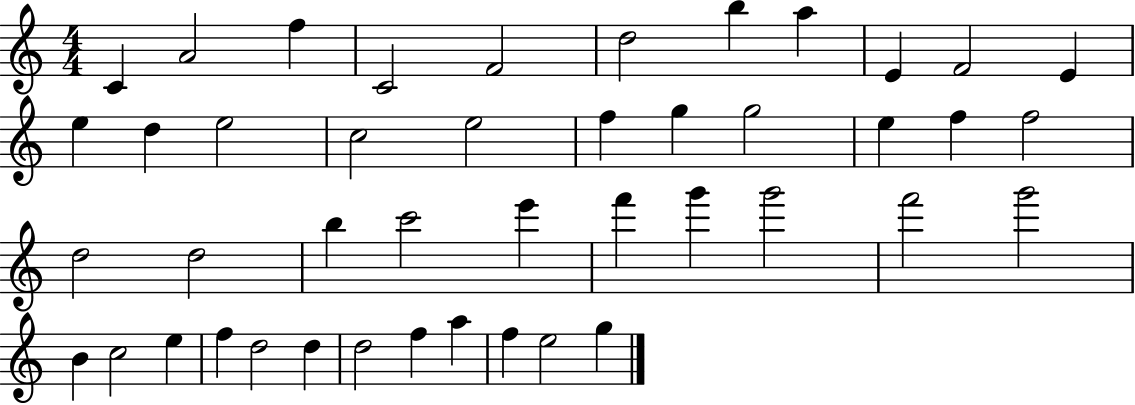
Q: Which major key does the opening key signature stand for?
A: C major